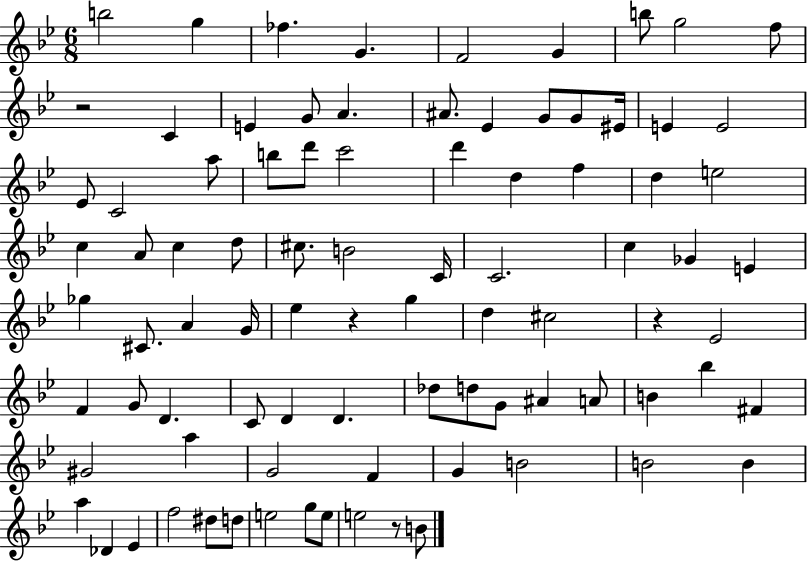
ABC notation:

X:1
T:
M:6/8
L:1/8
K:Bb
=b4 g2 | _f3 G3 | F4 G2 | =b g4 f |
z4 C2 | =E2 G A3 | ^A3/2 E2 G G ^E/2 | =E2 =E4 |
E C4 a | =b d' c'4 | d'2 d2 f2 | d2 =e4 |
c2 A c2 d | ^c3/2 =B4 =C/2 | C6 | c2 _G2 =E2 |
_g2 ^C3/2 A2 =G/2 | e2 z2 g2 | d2 ^c4 | z2 E4 |
F2 G D3 | C D2 D3 | _d =d G ^A2 =A | =B2 _b2 ^F2 |
^G4 a2 | G4 F2 | G2 =B4 | =B4 =B2 |
a2 _D2 E2 | f4 ^d =d | =e4 g =e | =e4 z =B |]